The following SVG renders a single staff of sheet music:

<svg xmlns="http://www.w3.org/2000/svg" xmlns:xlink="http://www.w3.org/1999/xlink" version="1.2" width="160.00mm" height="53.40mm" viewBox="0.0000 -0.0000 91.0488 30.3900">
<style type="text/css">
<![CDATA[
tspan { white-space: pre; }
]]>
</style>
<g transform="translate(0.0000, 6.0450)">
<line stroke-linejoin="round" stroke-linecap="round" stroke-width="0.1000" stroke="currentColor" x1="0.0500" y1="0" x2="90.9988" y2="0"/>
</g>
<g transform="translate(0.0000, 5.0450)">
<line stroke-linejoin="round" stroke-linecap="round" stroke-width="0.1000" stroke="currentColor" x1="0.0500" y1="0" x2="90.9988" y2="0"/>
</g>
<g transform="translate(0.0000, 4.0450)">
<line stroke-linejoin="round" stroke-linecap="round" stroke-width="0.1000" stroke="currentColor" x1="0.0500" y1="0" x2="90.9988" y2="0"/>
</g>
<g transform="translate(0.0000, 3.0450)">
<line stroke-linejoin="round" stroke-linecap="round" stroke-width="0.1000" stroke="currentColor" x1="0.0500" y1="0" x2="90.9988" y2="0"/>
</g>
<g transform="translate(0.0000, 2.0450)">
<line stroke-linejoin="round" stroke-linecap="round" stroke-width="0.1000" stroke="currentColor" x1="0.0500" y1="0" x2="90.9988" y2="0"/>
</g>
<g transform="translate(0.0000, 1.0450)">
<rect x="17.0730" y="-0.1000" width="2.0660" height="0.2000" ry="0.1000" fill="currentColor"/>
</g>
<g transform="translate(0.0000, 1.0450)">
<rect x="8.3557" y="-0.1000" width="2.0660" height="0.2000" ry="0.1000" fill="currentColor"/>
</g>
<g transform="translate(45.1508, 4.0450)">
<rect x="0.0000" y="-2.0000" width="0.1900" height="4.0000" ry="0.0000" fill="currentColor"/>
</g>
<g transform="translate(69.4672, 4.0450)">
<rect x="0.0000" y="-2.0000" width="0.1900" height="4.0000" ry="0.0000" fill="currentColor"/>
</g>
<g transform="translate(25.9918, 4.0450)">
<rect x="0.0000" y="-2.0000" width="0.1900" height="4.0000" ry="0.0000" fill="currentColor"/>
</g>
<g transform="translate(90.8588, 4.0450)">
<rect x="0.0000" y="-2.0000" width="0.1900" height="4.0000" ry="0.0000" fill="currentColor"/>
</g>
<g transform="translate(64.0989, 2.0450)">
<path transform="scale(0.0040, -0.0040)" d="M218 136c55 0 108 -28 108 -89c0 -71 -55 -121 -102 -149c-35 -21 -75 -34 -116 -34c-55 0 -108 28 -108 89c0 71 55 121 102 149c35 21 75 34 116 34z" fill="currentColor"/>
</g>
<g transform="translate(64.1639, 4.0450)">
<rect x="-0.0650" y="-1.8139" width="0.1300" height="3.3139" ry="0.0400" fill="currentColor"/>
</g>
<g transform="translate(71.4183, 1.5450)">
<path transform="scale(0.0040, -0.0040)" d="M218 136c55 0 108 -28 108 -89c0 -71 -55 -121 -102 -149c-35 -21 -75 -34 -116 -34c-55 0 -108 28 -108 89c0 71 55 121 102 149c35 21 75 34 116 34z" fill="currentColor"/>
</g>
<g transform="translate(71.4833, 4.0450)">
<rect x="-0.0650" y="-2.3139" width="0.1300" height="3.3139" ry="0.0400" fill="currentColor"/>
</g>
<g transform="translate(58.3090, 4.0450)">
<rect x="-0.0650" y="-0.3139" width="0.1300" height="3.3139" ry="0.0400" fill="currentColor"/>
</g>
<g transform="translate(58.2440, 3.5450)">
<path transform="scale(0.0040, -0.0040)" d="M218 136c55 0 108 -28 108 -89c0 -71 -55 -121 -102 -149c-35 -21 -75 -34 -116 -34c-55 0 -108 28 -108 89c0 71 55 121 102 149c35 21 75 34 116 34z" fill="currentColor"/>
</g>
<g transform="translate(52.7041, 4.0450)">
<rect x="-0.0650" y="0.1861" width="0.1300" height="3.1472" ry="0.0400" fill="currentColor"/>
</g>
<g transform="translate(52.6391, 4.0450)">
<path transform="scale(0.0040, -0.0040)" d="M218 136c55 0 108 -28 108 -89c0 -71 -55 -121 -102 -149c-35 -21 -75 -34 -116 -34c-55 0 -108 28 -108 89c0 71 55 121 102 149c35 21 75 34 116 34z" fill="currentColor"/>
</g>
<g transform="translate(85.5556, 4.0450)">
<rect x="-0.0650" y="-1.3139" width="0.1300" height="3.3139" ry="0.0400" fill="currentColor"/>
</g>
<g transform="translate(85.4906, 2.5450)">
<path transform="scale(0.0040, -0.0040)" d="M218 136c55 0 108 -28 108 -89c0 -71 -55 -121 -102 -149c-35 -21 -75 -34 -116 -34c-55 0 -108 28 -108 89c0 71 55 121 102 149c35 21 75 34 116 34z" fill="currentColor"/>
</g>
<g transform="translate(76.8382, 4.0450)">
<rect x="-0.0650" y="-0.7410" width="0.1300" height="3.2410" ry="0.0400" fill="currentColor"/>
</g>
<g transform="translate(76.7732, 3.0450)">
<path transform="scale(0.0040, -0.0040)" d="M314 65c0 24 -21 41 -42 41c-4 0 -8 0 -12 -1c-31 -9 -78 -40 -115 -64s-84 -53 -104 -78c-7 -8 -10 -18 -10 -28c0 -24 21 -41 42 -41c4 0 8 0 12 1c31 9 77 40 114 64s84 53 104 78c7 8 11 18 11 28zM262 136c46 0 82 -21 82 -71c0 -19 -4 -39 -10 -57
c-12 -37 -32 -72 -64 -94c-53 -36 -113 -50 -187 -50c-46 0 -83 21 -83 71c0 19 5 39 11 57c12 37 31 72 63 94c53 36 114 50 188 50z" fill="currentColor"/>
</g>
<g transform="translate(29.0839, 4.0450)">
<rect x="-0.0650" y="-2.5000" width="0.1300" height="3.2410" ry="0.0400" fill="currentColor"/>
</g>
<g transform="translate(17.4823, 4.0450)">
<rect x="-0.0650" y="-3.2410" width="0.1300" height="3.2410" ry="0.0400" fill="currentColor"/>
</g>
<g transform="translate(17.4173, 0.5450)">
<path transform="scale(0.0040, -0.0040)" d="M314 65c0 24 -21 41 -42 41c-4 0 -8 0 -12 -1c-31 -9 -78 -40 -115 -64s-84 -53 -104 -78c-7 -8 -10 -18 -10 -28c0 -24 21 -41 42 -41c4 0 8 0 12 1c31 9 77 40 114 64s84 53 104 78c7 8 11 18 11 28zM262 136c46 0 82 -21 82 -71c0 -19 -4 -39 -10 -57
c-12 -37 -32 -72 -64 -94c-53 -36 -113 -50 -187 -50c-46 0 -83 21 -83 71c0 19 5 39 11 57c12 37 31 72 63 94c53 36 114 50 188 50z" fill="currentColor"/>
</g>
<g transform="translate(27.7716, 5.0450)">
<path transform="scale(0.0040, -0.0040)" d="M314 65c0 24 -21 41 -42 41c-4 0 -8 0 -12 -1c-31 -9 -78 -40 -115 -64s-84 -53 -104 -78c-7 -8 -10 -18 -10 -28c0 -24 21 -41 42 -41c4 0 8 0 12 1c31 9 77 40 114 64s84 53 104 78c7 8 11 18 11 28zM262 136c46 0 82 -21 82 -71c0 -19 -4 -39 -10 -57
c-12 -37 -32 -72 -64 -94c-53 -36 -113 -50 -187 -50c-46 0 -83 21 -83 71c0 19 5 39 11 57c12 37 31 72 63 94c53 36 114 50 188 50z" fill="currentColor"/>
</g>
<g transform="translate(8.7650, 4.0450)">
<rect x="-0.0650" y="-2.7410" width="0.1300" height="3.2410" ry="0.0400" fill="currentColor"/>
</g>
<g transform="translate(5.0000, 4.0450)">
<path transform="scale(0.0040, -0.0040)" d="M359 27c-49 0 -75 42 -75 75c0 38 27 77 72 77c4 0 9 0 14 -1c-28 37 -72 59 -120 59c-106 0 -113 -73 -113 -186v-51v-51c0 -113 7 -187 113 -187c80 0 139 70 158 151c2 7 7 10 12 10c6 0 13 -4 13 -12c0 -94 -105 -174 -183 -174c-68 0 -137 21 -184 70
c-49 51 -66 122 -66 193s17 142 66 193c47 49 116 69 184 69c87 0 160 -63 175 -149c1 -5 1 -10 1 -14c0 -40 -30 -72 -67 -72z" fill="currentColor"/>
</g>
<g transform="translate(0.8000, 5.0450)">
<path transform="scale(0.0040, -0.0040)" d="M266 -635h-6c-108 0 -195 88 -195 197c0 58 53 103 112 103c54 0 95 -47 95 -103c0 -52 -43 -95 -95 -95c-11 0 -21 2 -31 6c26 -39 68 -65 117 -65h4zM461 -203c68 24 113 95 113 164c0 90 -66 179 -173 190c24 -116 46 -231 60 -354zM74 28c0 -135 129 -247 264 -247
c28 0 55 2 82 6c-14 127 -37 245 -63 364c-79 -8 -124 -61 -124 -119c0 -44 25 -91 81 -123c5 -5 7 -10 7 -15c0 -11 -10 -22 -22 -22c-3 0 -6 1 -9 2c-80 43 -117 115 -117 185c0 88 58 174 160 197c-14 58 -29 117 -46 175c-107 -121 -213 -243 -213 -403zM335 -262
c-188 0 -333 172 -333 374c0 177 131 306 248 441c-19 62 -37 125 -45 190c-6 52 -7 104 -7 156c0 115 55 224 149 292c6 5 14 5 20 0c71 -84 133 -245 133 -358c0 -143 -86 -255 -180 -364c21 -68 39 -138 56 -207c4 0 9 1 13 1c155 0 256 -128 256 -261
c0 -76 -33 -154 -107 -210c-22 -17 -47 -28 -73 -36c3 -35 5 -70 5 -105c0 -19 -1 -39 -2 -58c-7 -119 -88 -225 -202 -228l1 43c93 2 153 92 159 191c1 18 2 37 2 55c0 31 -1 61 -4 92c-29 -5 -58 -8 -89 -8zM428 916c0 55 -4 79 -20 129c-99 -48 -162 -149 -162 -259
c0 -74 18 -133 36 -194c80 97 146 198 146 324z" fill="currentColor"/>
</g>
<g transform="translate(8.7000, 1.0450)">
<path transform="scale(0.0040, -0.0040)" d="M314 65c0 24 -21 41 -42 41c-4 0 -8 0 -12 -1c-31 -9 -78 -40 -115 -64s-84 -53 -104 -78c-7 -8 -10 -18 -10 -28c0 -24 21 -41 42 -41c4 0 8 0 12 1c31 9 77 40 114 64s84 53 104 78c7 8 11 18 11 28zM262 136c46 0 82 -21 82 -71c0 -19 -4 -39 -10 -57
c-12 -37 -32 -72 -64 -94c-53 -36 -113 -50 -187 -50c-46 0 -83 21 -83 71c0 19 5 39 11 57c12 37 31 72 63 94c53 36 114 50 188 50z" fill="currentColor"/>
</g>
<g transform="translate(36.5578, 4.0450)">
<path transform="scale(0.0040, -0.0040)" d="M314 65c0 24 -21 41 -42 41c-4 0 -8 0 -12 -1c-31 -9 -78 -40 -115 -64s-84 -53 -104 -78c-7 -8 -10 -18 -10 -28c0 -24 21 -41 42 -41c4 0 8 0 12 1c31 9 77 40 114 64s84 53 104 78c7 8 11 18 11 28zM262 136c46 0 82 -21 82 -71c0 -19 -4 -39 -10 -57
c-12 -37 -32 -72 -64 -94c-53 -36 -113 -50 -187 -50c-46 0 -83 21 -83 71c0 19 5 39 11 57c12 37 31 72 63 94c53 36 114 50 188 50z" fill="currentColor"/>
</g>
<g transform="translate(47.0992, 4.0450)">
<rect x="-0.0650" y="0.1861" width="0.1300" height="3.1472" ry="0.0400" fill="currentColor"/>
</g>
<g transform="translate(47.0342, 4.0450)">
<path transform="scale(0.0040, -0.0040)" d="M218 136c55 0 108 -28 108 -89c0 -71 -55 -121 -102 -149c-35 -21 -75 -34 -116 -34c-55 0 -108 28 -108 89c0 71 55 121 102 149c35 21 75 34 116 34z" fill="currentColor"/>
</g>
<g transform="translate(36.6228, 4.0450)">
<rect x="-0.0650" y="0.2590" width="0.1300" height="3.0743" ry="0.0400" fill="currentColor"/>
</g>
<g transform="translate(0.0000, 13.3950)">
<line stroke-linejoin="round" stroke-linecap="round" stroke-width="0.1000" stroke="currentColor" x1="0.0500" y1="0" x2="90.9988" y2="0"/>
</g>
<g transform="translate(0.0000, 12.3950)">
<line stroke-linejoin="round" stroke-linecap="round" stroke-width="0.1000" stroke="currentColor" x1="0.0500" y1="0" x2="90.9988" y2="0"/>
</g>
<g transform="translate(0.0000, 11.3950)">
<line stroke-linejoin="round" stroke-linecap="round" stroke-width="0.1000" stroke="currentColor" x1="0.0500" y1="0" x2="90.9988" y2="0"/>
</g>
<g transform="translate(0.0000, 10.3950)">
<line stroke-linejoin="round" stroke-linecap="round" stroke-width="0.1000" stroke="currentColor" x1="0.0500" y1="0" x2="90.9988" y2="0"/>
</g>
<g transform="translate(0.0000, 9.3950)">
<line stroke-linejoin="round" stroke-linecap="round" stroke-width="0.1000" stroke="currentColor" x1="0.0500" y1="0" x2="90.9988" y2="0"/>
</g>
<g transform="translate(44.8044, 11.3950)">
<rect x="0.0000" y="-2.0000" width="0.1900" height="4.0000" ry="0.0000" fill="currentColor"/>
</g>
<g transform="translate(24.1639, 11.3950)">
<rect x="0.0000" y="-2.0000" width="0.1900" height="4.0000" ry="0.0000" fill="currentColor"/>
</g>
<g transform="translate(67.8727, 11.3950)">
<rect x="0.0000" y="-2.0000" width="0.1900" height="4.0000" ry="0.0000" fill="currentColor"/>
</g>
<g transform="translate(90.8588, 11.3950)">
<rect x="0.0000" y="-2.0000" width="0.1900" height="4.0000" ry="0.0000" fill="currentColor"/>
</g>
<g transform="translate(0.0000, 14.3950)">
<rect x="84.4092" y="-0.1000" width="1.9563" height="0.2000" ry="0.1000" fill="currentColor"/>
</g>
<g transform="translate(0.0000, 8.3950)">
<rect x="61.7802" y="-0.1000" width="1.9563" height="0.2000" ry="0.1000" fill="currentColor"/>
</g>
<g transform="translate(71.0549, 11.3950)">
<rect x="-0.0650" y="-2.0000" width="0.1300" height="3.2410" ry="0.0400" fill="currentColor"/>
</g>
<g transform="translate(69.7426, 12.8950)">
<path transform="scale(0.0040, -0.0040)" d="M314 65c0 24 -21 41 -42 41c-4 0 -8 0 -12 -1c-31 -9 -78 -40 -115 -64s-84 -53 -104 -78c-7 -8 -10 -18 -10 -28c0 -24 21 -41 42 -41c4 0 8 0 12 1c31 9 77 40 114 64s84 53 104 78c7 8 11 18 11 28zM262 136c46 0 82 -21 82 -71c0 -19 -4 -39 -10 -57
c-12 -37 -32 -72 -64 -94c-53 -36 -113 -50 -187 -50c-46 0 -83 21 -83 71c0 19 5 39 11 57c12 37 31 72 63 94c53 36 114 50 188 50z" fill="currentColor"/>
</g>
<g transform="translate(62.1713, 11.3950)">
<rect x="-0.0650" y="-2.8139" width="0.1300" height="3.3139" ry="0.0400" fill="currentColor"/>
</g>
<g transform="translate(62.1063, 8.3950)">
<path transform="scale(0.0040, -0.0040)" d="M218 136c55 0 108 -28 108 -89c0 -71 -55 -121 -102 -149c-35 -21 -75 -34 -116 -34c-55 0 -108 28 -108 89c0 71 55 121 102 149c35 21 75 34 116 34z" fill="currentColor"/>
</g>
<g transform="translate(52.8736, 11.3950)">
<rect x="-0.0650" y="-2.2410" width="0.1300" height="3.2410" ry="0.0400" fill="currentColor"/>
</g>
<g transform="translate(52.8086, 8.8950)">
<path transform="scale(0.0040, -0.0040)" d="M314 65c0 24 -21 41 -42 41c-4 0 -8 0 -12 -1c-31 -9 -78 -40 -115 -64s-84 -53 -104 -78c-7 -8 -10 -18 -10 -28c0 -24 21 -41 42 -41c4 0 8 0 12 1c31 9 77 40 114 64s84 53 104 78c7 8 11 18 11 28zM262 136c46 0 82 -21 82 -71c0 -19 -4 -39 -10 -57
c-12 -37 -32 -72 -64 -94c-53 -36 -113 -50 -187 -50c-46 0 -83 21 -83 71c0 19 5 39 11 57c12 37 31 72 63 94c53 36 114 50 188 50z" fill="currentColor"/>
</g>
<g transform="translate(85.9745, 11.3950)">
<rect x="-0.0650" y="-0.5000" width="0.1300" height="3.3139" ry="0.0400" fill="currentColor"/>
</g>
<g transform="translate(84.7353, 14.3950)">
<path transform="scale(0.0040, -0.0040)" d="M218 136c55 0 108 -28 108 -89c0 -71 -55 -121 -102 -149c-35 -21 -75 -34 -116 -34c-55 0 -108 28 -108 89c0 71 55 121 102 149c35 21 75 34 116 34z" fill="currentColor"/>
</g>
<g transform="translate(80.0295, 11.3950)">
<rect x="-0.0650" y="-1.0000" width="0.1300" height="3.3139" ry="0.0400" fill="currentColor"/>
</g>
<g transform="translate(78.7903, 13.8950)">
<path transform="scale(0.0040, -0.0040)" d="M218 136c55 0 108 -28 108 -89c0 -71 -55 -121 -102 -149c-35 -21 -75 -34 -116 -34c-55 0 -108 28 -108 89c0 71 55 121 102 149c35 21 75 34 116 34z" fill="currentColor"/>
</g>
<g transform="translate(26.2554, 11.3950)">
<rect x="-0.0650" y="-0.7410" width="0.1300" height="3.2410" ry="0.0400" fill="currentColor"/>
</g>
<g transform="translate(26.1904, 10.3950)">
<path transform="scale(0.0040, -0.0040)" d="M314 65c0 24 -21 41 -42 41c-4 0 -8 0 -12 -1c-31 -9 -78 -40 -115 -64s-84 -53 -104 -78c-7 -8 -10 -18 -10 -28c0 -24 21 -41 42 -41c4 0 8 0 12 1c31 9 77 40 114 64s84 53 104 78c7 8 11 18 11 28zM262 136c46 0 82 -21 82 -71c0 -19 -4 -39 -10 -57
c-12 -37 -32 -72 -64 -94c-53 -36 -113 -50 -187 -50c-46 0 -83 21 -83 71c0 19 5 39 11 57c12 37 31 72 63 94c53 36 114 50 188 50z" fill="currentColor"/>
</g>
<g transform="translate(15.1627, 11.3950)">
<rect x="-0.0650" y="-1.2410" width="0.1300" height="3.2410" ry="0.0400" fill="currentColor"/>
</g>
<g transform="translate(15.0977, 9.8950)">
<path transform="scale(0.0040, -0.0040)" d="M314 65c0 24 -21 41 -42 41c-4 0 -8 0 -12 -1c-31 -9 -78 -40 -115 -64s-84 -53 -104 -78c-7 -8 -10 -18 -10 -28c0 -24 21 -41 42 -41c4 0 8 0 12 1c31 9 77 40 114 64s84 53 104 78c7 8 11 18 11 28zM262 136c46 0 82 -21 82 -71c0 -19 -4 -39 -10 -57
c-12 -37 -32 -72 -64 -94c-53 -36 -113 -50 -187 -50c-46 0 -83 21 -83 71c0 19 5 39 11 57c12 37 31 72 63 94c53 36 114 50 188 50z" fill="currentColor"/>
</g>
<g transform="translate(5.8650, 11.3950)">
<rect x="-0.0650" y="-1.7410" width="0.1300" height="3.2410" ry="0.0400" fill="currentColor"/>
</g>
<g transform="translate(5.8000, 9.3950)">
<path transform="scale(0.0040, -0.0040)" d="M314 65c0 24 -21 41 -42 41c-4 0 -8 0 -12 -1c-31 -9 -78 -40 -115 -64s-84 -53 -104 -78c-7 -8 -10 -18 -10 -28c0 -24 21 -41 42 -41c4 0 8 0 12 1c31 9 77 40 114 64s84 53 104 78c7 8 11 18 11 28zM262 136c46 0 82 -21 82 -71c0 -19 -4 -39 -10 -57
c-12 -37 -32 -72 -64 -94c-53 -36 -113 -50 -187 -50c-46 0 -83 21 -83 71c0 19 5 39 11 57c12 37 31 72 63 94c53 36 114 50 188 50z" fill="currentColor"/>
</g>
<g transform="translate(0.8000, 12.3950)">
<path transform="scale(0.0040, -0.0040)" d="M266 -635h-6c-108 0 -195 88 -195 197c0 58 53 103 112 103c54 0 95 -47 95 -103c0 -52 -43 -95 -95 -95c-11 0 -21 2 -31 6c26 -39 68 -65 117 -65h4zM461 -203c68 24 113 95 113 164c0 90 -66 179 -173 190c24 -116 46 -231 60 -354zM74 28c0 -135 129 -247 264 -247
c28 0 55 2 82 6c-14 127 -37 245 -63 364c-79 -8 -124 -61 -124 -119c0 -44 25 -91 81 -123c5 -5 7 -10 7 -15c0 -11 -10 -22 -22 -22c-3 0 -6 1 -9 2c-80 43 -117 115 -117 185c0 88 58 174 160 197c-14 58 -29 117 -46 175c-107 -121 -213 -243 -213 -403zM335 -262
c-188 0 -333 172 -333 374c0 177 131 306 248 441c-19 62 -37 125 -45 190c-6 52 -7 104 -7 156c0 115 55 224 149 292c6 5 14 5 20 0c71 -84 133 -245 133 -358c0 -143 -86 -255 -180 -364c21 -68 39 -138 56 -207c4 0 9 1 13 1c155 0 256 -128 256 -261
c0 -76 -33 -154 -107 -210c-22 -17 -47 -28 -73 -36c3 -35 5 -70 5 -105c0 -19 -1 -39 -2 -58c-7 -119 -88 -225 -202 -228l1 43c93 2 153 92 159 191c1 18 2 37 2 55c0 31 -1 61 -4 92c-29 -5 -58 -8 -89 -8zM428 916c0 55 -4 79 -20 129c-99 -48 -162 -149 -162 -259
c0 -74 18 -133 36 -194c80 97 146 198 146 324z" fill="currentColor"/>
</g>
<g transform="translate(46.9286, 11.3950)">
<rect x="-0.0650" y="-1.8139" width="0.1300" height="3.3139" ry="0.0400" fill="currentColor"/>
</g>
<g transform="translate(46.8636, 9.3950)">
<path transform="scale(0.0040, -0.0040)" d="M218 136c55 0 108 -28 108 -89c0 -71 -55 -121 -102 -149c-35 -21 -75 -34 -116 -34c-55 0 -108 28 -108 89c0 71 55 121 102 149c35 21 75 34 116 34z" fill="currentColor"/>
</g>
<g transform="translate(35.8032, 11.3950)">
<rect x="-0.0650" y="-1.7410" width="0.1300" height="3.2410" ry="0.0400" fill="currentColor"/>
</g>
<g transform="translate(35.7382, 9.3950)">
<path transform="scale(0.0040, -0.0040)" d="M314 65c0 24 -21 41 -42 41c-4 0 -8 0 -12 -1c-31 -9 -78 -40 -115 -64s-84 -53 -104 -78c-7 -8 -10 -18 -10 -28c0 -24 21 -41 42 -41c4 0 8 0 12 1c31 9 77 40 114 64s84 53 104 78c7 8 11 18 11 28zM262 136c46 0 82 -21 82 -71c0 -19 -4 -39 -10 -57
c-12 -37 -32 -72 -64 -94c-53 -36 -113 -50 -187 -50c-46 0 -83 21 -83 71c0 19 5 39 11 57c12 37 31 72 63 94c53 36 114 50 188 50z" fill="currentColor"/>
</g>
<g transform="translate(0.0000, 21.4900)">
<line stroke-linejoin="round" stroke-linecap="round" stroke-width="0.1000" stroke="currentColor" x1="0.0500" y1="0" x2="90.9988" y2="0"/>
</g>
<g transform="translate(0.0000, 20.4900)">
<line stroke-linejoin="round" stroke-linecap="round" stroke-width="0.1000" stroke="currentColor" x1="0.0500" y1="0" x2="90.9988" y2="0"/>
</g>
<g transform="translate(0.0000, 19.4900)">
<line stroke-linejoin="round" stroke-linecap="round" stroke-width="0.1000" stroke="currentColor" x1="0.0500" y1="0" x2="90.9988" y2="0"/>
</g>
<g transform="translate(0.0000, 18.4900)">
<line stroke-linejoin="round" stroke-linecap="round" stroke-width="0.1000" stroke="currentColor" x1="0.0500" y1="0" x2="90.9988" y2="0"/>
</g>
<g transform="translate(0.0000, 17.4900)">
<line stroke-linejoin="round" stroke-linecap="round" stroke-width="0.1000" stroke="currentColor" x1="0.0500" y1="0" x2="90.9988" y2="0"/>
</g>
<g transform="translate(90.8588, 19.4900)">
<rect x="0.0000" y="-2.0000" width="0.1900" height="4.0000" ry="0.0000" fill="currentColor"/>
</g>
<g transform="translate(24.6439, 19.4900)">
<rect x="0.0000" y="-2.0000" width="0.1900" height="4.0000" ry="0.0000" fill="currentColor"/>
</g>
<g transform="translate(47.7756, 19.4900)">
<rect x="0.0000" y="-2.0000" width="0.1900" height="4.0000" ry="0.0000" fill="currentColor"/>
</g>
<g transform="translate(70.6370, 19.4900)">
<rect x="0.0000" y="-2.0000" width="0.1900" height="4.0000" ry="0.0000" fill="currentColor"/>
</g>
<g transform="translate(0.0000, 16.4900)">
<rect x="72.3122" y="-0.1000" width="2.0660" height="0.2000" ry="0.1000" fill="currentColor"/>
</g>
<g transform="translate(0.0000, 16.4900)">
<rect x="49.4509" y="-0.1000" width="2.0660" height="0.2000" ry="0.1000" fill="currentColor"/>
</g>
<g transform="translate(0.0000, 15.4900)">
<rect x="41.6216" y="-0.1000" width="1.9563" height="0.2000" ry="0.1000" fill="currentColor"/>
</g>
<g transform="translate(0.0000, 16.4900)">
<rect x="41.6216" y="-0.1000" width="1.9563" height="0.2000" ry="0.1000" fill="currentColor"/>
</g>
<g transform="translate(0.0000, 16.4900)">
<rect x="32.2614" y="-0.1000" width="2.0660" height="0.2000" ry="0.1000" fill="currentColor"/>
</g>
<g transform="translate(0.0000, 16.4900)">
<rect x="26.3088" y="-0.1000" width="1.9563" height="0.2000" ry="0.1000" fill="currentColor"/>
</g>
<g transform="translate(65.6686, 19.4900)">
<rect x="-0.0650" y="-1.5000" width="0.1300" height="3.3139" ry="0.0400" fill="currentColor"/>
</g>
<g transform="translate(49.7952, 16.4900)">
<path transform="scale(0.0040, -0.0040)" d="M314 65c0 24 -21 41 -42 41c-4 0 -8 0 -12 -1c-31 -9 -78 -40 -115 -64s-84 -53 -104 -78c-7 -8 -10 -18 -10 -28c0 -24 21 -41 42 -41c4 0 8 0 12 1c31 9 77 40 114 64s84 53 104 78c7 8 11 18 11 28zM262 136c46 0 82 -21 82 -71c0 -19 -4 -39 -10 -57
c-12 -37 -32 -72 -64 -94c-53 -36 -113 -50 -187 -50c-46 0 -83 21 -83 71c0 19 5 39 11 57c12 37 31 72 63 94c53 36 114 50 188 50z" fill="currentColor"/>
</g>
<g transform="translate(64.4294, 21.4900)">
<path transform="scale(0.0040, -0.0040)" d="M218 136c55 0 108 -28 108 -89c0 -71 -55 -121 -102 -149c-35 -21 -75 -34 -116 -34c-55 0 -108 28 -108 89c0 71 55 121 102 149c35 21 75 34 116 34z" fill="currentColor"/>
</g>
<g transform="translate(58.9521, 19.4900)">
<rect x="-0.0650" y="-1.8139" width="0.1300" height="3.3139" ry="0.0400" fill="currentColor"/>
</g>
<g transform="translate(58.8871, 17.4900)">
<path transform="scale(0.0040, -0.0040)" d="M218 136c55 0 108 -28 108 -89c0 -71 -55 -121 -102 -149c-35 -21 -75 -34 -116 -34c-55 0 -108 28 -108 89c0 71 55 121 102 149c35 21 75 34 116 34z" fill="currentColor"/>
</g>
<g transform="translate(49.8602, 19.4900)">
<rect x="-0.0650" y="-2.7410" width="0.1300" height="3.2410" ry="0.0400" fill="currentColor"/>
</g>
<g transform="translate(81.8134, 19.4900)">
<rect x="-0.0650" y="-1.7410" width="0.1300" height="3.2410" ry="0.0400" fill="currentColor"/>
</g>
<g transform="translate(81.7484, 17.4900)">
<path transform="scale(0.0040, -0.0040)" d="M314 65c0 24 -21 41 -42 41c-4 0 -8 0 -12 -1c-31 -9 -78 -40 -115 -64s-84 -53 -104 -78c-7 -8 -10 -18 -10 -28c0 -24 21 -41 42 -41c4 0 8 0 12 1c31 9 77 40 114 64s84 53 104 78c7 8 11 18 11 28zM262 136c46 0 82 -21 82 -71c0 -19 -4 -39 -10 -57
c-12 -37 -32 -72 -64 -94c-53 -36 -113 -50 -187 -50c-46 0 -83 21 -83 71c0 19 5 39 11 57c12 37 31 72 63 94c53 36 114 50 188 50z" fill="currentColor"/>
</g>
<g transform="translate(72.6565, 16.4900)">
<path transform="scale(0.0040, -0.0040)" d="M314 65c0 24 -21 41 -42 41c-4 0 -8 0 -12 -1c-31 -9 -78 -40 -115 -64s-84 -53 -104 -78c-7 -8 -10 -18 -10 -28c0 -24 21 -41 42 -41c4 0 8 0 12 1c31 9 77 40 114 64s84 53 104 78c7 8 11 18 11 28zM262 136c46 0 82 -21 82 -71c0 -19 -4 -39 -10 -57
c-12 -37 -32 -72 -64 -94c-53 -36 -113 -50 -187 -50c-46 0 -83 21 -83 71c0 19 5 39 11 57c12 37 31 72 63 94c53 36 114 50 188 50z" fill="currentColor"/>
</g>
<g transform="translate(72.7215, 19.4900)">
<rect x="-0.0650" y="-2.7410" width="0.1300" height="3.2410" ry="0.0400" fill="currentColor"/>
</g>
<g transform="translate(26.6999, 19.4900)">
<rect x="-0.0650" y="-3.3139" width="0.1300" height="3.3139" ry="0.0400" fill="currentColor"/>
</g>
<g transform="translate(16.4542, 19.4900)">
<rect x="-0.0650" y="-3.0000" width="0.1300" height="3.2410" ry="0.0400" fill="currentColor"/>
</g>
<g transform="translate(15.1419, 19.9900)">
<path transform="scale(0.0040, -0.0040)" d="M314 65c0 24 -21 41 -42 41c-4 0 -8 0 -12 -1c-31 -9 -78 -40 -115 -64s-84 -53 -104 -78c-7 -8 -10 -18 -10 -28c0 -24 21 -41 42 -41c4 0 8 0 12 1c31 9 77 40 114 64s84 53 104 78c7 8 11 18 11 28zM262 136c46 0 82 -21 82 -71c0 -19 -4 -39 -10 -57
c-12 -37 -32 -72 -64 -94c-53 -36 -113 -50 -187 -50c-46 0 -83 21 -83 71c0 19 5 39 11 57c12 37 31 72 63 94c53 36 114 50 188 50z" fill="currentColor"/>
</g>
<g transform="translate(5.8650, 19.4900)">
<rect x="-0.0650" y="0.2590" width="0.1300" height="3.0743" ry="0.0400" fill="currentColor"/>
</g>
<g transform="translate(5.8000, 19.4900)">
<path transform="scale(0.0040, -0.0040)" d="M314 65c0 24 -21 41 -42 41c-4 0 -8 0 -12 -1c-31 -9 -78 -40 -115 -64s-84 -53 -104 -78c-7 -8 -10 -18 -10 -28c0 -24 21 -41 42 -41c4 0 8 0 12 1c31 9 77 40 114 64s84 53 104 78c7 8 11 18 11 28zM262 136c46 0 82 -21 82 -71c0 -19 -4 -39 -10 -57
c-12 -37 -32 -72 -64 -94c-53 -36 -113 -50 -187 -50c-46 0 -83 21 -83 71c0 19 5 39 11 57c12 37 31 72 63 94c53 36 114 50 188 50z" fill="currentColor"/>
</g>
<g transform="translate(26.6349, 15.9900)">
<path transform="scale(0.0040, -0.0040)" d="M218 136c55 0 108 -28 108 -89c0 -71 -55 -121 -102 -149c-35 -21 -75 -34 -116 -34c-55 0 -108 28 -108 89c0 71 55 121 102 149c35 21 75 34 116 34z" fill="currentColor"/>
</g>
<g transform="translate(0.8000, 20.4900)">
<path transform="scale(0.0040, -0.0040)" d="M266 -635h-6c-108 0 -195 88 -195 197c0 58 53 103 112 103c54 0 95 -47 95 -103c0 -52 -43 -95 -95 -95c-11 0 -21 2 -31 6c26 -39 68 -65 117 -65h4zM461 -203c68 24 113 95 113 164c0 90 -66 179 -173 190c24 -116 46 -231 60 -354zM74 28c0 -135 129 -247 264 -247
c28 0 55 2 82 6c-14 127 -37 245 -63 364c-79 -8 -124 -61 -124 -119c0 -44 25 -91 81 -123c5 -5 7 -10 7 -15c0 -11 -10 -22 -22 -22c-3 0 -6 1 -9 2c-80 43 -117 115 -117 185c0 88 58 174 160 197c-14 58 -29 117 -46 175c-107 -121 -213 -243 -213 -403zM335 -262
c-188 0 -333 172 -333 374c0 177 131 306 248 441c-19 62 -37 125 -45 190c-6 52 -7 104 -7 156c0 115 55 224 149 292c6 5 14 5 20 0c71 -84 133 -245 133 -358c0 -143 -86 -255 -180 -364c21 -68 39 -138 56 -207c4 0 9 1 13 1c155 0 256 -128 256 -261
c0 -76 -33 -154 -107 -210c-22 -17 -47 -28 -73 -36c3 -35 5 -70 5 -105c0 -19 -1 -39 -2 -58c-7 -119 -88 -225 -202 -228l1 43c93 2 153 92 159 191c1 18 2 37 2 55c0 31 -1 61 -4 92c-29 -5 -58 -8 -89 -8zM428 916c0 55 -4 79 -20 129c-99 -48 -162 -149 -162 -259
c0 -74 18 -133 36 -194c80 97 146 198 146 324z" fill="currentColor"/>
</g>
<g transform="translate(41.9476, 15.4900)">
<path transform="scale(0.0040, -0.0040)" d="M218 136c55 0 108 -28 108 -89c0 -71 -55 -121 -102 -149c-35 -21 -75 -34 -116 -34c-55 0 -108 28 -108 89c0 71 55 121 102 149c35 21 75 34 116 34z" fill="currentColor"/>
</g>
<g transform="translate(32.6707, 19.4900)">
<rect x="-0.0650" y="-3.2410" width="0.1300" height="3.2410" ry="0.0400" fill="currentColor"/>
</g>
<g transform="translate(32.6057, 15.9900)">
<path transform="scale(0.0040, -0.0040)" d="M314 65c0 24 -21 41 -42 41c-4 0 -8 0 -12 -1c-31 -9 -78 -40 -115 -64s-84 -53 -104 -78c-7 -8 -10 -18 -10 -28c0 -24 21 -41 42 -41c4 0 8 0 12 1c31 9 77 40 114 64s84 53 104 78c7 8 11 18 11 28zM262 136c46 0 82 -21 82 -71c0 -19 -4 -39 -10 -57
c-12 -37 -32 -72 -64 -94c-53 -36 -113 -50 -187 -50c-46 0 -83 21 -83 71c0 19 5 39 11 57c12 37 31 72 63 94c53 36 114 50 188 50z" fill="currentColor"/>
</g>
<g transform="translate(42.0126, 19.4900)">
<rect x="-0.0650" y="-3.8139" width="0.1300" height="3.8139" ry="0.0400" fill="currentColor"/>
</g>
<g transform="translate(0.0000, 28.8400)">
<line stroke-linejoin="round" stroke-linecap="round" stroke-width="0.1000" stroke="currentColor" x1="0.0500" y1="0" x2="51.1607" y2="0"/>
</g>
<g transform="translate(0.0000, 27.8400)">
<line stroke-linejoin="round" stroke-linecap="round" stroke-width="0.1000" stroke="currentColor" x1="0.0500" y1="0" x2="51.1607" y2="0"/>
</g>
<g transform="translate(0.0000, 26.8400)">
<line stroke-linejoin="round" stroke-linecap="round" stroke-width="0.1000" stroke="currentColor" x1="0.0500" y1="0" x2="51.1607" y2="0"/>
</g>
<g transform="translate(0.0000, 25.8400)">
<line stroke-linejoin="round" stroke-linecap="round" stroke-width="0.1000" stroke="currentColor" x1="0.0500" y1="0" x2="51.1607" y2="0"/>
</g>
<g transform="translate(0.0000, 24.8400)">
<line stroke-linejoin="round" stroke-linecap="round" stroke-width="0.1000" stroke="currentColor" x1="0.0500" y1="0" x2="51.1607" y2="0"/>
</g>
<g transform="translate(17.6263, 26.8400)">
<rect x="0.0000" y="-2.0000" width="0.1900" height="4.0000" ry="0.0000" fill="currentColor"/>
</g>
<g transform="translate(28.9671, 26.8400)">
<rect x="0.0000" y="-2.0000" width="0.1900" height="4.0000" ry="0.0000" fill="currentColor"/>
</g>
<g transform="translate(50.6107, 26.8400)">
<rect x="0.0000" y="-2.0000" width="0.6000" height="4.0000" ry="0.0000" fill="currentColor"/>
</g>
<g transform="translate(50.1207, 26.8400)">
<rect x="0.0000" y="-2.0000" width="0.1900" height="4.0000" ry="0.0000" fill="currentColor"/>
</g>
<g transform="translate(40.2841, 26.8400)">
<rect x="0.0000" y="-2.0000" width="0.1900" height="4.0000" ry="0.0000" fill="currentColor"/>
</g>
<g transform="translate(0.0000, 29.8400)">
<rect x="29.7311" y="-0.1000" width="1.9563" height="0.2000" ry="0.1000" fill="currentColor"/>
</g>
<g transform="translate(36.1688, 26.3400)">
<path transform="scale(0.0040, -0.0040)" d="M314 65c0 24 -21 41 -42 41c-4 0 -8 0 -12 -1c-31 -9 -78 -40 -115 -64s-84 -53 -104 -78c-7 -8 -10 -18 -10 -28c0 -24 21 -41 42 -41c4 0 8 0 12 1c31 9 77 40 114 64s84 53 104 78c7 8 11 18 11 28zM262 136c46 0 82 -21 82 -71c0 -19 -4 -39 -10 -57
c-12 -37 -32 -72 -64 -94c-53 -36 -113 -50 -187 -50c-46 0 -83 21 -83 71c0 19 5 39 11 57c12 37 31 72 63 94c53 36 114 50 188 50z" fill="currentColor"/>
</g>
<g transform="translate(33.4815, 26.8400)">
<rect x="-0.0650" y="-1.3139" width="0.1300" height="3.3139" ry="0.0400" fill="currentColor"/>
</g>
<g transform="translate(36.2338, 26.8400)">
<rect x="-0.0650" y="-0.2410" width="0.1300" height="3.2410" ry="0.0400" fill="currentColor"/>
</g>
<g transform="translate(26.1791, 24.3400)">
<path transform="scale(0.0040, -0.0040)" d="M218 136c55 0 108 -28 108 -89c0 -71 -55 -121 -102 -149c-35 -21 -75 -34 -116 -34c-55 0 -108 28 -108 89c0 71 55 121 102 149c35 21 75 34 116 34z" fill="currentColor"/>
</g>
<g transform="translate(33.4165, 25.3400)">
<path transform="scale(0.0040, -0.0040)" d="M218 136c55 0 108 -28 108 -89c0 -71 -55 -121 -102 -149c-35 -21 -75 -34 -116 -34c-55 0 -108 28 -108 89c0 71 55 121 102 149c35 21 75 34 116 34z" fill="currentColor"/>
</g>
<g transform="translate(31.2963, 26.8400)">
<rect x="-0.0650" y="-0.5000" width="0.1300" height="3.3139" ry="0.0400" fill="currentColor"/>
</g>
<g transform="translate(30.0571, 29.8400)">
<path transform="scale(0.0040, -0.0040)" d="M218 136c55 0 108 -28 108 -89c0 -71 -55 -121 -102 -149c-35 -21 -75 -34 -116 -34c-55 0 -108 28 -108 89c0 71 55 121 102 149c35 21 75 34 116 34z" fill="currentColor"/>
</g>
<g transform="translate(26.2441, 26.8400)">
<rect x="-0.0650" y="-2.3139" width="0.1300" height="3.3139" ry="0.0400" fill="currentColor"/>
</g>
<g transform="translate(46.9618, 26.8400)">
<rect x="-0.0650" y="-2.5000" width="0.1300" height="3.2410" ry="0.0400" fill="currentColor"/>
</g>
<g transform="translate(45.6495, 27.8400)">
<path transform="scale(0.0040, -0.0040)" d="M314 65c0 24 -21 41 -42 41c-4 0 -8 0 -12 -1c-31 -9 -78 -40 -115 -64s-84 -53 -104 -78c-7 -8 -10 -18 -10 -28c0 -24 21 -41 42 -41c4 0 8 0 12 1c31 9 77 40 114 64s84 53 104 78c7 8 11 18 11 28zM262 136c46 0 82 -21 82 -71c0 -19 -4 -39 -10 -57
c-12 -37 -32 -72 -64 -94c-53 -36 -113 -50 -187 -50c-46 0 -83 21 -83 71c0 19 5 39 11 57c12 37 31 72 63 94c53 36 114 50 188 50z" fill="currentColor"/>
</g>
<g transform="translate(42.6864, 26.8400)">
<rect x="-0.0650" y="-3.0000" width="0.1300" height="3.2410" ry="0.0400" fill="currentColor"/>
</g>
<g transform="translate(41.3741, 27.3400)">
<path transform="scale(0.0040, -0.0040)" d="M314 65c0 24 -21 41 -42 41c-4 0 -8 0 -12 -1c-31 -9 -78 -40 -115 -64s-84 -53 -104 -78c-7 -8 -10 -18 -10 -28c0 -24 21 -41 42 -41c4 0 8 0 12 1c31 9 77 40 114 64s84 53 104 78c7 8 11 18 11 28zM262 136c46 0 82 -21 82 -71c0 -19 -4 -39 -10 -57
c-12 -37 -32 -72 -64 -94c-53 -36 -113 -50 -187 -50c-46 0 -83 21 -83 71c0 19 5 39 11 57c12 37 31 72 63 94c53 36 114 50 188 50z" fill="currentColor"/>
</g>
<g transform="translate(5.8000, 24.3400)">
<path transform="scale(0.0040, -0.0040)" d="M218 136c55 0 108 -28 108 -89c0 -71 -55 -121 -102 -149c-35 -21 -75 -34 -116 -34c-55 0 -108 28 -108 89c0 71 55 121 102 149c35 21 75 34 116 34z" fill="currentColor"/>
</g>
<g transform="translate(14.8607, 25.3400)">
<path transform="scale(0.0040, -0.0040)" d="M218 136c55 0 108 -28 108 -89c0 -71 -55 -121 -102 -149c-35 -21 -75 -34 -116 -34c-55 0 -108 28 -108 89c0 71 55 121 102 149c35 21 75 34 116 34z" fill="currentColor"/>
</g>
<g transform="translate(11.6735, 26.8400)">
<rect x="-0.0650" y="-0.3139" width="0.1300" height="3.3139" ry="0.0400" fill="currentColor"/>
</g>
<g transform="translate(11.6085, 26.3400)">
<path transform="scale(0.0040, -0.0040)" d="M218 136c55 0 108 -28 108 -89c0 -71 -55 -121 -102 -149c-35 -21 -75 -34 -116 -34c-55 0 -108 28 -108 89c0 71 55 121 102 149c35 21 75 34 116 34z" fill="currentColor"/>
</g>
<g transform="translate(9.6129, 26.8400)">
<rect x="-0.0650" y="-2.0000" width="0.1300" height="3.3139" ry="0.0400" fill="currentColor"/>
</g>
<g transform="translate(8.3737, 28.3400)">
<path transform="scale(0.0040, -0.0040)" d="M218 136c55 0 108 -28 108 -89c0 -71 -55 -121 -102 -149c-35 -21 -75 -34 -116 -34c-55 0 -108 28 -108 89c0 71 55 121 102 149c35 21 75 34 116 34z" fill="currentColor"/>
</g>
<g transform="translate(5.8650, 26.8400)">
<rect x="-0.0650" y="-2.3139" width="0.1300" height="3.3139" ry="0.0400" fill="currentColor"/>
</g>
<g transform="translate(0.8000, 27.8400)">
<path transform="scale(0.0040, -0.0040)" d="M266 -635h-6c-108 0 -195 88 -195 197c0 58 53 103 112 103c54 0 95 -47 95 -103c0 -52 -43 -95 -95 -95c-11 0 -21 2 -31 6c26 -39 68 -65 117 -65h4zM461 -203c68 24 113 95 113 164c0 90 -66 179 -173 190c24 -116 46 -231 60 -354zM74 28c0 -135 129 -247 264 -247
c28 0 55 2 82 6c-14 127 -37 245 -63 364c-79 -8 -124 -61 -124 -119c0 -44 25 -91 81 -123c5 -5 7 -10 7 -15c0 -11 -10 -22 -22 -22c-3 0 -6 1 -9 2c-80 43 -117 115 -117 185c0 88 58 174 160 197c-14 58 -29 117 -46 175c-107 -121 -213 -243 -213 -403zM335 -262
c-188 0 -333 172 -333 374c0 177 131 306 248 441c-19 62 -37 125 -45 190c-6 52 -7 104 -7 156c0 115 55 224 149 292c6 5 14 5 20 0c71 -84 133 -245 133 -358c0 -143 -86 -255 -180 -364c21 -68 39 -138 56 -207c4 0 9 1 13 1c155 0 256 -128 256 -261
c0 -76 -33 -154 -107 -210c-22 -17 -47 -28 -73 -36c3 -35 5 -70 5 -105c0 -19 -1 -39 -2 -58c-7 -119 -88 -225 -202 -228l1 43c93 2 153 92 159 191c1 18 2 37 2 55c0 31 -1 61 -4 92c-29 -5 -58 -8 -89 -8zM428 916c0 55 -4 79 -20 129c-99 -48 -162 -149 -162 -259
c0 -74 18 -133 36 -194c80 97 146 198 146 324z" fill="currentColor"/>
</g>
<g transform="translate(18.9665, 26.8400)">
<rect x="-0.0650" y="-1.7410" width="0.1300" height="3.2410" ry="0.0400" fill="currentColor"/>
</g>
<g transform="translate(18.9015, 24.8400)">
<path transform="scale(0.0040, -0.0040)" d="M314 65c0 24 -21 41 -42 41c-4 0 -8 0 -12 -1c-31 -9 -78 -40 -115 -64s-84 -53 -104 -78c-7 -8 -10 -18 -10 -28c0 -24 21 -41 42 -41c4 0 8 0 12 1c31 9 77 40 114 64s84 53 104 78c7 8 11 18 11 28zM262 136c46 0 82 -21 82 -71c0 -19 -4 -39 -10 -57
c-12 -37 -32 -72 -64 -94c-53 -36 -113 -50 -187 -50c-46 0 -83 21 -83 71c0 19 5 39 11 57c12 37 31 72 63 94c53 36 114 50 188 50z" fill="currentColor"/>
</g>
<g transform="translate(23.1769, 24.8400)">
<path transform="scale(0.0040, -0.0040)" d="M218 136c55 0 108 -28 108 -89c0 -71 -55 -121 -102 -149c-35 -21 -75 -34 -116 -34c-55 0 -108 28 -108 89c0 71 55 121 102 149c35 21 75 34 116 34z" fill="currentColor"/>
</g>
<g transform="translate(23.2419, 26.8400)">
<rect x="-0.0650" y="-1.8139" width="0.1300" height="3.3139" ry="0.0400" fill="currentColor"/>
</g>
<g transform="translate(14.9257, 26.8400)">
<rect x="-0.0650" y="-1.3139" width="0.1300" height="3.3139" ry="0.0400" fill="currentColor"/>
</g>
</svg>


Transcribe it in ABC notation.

X:1
T:
M:C
L:1/8
K:C
a4 b4 | G4 B4 | B2 B2 c2 f2 | g2 d4 e2 |
f4 e4 | d4 f4 | f2 g4 a2 | F4 D2 C2 |
B4 A4 | b2 b4 c'2 | a4 f2 E2 | a4 f4 |
g2 F2 c2 e2 | f4 f2 g2 | C2 e2 c4 | A4 G4 |]